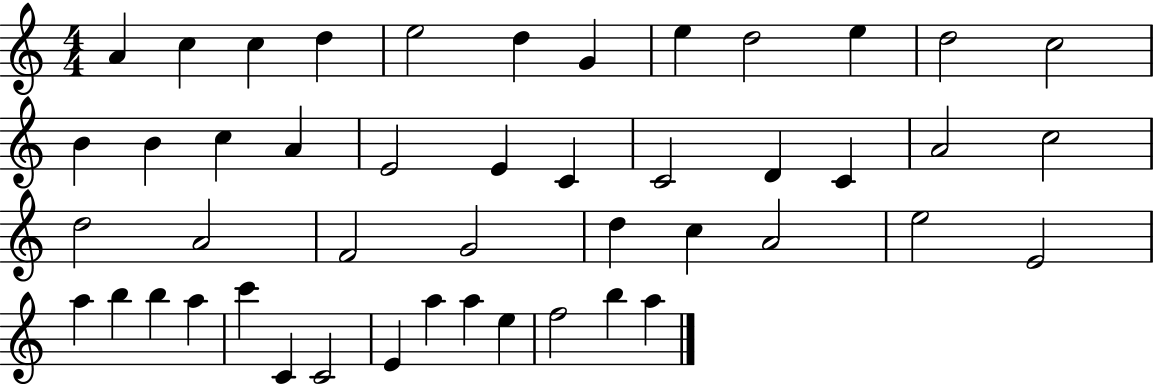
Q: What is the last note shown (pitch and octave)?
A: A5